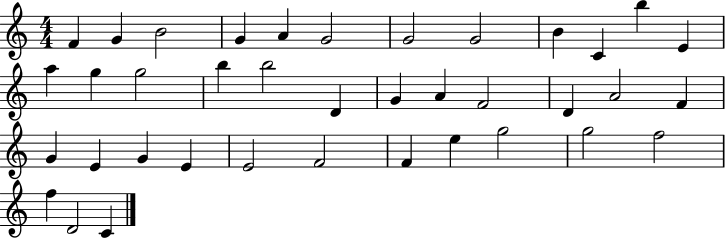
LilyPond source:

{
  \clef treble
  \numericTimeSignature
  \time 4/4
  \key c \major
  f'4 g'4 b'2 | g'4 a'4 g'2 | g'2 g'2 | b'4 c'4 b''4 e'4 | \break a''4 g''4 g''2 | b''4 b''2 d'4 | g'4 a'4 f'2 | d'4 a'2 f'4 | \break g'4 e'4 g'4 e'4 | e'2 f'2 | f'4 e''4 g''2 | g''2 f''2 | \break f''4 d'2 c'4 | \bar "|."
}